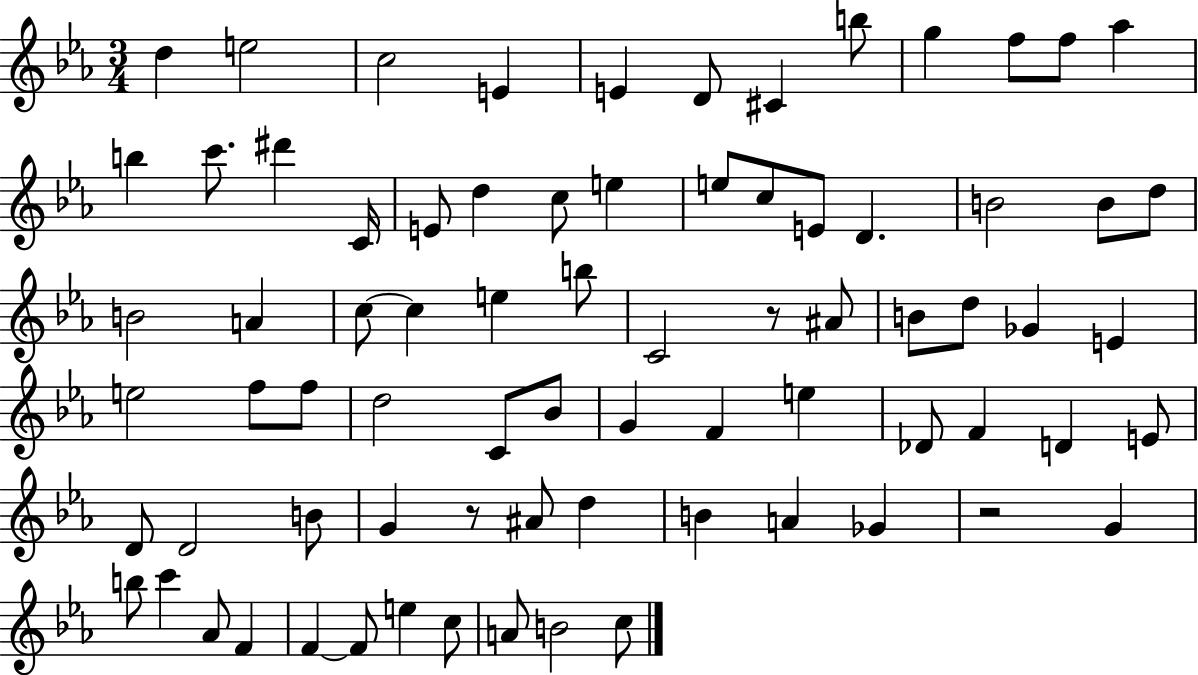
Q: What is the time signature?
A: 3/4